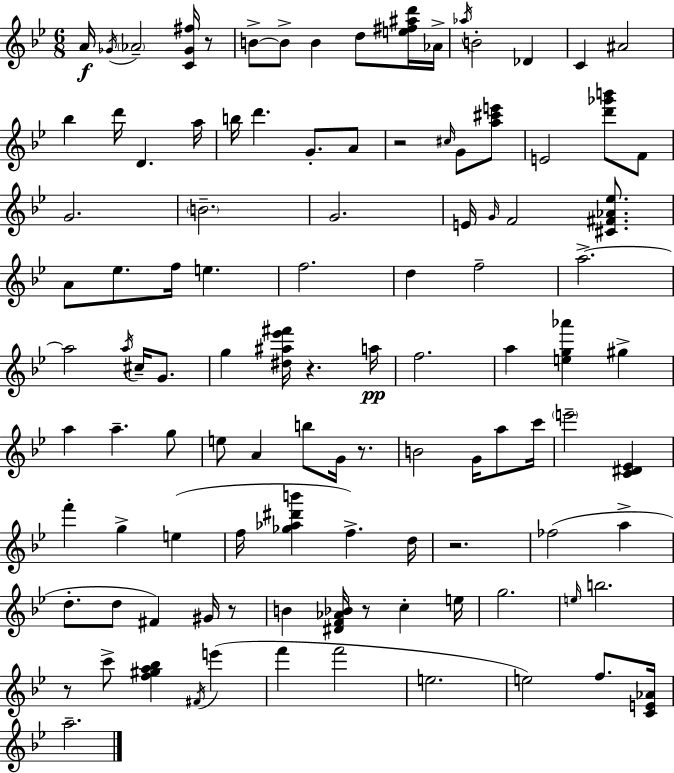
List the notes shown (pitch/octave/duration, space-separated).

A4/s {Gb4/s} Ab4/h [C4,Gb4,F#5]/s R/e B4/e B4/e B4/q D5/e [E5,F#5,A#5,D6]/s Ab4/s {Ab5/s} B4/h Db4/q C4/q A#4/h Bb5/q D6/s D4/q. A5/s B5/s D6/q. G4/e. A4/e R/h {C#5/s} G4/e [A5,C#6,E6]/e E4/h [D6,Gb6,B6]/e F4/e G4/h. B4/h. G4/h. E4/s {G4/s} F4/h [C#4,F#4,Ab4,Eb5]/e. A4/e Eb5/e. F5/s E5/q. F5/h. D5/q F5/h A5/h. A5/h {A5/s} C#5/s G4/e. G5/q [D#5,A#5,Eb6,F#6]/s R/q. A5/s F5/h. A5/q [E5,G5,Ab6]/q G#5/q A5/q A5/q. G5/e E5/e A4/q B5/e G4/s R/e. B4/h G4/s A5/e C6/s E6/h [C4,D#4,Eb4]/q F6/q G5/q E5/q F5/s [Gb5,Ab5,D#6,B6]/q F5/q. D5/s R/h. Fb5/h A5/q D5/e. D5/e F#4/q G#4/s R/e B4/q [D#4,F4,Ab4,Bb4]/s R/e C5/q E5/s G5/h. {E5/s} B5/h. R/e C6/e [F5,G#5,A5,Bb5]/q {F#4/s} E6/q F6/q F6/h E5/h. E5/h F5/e. [C4,E4,Ab4]/s A5/h.